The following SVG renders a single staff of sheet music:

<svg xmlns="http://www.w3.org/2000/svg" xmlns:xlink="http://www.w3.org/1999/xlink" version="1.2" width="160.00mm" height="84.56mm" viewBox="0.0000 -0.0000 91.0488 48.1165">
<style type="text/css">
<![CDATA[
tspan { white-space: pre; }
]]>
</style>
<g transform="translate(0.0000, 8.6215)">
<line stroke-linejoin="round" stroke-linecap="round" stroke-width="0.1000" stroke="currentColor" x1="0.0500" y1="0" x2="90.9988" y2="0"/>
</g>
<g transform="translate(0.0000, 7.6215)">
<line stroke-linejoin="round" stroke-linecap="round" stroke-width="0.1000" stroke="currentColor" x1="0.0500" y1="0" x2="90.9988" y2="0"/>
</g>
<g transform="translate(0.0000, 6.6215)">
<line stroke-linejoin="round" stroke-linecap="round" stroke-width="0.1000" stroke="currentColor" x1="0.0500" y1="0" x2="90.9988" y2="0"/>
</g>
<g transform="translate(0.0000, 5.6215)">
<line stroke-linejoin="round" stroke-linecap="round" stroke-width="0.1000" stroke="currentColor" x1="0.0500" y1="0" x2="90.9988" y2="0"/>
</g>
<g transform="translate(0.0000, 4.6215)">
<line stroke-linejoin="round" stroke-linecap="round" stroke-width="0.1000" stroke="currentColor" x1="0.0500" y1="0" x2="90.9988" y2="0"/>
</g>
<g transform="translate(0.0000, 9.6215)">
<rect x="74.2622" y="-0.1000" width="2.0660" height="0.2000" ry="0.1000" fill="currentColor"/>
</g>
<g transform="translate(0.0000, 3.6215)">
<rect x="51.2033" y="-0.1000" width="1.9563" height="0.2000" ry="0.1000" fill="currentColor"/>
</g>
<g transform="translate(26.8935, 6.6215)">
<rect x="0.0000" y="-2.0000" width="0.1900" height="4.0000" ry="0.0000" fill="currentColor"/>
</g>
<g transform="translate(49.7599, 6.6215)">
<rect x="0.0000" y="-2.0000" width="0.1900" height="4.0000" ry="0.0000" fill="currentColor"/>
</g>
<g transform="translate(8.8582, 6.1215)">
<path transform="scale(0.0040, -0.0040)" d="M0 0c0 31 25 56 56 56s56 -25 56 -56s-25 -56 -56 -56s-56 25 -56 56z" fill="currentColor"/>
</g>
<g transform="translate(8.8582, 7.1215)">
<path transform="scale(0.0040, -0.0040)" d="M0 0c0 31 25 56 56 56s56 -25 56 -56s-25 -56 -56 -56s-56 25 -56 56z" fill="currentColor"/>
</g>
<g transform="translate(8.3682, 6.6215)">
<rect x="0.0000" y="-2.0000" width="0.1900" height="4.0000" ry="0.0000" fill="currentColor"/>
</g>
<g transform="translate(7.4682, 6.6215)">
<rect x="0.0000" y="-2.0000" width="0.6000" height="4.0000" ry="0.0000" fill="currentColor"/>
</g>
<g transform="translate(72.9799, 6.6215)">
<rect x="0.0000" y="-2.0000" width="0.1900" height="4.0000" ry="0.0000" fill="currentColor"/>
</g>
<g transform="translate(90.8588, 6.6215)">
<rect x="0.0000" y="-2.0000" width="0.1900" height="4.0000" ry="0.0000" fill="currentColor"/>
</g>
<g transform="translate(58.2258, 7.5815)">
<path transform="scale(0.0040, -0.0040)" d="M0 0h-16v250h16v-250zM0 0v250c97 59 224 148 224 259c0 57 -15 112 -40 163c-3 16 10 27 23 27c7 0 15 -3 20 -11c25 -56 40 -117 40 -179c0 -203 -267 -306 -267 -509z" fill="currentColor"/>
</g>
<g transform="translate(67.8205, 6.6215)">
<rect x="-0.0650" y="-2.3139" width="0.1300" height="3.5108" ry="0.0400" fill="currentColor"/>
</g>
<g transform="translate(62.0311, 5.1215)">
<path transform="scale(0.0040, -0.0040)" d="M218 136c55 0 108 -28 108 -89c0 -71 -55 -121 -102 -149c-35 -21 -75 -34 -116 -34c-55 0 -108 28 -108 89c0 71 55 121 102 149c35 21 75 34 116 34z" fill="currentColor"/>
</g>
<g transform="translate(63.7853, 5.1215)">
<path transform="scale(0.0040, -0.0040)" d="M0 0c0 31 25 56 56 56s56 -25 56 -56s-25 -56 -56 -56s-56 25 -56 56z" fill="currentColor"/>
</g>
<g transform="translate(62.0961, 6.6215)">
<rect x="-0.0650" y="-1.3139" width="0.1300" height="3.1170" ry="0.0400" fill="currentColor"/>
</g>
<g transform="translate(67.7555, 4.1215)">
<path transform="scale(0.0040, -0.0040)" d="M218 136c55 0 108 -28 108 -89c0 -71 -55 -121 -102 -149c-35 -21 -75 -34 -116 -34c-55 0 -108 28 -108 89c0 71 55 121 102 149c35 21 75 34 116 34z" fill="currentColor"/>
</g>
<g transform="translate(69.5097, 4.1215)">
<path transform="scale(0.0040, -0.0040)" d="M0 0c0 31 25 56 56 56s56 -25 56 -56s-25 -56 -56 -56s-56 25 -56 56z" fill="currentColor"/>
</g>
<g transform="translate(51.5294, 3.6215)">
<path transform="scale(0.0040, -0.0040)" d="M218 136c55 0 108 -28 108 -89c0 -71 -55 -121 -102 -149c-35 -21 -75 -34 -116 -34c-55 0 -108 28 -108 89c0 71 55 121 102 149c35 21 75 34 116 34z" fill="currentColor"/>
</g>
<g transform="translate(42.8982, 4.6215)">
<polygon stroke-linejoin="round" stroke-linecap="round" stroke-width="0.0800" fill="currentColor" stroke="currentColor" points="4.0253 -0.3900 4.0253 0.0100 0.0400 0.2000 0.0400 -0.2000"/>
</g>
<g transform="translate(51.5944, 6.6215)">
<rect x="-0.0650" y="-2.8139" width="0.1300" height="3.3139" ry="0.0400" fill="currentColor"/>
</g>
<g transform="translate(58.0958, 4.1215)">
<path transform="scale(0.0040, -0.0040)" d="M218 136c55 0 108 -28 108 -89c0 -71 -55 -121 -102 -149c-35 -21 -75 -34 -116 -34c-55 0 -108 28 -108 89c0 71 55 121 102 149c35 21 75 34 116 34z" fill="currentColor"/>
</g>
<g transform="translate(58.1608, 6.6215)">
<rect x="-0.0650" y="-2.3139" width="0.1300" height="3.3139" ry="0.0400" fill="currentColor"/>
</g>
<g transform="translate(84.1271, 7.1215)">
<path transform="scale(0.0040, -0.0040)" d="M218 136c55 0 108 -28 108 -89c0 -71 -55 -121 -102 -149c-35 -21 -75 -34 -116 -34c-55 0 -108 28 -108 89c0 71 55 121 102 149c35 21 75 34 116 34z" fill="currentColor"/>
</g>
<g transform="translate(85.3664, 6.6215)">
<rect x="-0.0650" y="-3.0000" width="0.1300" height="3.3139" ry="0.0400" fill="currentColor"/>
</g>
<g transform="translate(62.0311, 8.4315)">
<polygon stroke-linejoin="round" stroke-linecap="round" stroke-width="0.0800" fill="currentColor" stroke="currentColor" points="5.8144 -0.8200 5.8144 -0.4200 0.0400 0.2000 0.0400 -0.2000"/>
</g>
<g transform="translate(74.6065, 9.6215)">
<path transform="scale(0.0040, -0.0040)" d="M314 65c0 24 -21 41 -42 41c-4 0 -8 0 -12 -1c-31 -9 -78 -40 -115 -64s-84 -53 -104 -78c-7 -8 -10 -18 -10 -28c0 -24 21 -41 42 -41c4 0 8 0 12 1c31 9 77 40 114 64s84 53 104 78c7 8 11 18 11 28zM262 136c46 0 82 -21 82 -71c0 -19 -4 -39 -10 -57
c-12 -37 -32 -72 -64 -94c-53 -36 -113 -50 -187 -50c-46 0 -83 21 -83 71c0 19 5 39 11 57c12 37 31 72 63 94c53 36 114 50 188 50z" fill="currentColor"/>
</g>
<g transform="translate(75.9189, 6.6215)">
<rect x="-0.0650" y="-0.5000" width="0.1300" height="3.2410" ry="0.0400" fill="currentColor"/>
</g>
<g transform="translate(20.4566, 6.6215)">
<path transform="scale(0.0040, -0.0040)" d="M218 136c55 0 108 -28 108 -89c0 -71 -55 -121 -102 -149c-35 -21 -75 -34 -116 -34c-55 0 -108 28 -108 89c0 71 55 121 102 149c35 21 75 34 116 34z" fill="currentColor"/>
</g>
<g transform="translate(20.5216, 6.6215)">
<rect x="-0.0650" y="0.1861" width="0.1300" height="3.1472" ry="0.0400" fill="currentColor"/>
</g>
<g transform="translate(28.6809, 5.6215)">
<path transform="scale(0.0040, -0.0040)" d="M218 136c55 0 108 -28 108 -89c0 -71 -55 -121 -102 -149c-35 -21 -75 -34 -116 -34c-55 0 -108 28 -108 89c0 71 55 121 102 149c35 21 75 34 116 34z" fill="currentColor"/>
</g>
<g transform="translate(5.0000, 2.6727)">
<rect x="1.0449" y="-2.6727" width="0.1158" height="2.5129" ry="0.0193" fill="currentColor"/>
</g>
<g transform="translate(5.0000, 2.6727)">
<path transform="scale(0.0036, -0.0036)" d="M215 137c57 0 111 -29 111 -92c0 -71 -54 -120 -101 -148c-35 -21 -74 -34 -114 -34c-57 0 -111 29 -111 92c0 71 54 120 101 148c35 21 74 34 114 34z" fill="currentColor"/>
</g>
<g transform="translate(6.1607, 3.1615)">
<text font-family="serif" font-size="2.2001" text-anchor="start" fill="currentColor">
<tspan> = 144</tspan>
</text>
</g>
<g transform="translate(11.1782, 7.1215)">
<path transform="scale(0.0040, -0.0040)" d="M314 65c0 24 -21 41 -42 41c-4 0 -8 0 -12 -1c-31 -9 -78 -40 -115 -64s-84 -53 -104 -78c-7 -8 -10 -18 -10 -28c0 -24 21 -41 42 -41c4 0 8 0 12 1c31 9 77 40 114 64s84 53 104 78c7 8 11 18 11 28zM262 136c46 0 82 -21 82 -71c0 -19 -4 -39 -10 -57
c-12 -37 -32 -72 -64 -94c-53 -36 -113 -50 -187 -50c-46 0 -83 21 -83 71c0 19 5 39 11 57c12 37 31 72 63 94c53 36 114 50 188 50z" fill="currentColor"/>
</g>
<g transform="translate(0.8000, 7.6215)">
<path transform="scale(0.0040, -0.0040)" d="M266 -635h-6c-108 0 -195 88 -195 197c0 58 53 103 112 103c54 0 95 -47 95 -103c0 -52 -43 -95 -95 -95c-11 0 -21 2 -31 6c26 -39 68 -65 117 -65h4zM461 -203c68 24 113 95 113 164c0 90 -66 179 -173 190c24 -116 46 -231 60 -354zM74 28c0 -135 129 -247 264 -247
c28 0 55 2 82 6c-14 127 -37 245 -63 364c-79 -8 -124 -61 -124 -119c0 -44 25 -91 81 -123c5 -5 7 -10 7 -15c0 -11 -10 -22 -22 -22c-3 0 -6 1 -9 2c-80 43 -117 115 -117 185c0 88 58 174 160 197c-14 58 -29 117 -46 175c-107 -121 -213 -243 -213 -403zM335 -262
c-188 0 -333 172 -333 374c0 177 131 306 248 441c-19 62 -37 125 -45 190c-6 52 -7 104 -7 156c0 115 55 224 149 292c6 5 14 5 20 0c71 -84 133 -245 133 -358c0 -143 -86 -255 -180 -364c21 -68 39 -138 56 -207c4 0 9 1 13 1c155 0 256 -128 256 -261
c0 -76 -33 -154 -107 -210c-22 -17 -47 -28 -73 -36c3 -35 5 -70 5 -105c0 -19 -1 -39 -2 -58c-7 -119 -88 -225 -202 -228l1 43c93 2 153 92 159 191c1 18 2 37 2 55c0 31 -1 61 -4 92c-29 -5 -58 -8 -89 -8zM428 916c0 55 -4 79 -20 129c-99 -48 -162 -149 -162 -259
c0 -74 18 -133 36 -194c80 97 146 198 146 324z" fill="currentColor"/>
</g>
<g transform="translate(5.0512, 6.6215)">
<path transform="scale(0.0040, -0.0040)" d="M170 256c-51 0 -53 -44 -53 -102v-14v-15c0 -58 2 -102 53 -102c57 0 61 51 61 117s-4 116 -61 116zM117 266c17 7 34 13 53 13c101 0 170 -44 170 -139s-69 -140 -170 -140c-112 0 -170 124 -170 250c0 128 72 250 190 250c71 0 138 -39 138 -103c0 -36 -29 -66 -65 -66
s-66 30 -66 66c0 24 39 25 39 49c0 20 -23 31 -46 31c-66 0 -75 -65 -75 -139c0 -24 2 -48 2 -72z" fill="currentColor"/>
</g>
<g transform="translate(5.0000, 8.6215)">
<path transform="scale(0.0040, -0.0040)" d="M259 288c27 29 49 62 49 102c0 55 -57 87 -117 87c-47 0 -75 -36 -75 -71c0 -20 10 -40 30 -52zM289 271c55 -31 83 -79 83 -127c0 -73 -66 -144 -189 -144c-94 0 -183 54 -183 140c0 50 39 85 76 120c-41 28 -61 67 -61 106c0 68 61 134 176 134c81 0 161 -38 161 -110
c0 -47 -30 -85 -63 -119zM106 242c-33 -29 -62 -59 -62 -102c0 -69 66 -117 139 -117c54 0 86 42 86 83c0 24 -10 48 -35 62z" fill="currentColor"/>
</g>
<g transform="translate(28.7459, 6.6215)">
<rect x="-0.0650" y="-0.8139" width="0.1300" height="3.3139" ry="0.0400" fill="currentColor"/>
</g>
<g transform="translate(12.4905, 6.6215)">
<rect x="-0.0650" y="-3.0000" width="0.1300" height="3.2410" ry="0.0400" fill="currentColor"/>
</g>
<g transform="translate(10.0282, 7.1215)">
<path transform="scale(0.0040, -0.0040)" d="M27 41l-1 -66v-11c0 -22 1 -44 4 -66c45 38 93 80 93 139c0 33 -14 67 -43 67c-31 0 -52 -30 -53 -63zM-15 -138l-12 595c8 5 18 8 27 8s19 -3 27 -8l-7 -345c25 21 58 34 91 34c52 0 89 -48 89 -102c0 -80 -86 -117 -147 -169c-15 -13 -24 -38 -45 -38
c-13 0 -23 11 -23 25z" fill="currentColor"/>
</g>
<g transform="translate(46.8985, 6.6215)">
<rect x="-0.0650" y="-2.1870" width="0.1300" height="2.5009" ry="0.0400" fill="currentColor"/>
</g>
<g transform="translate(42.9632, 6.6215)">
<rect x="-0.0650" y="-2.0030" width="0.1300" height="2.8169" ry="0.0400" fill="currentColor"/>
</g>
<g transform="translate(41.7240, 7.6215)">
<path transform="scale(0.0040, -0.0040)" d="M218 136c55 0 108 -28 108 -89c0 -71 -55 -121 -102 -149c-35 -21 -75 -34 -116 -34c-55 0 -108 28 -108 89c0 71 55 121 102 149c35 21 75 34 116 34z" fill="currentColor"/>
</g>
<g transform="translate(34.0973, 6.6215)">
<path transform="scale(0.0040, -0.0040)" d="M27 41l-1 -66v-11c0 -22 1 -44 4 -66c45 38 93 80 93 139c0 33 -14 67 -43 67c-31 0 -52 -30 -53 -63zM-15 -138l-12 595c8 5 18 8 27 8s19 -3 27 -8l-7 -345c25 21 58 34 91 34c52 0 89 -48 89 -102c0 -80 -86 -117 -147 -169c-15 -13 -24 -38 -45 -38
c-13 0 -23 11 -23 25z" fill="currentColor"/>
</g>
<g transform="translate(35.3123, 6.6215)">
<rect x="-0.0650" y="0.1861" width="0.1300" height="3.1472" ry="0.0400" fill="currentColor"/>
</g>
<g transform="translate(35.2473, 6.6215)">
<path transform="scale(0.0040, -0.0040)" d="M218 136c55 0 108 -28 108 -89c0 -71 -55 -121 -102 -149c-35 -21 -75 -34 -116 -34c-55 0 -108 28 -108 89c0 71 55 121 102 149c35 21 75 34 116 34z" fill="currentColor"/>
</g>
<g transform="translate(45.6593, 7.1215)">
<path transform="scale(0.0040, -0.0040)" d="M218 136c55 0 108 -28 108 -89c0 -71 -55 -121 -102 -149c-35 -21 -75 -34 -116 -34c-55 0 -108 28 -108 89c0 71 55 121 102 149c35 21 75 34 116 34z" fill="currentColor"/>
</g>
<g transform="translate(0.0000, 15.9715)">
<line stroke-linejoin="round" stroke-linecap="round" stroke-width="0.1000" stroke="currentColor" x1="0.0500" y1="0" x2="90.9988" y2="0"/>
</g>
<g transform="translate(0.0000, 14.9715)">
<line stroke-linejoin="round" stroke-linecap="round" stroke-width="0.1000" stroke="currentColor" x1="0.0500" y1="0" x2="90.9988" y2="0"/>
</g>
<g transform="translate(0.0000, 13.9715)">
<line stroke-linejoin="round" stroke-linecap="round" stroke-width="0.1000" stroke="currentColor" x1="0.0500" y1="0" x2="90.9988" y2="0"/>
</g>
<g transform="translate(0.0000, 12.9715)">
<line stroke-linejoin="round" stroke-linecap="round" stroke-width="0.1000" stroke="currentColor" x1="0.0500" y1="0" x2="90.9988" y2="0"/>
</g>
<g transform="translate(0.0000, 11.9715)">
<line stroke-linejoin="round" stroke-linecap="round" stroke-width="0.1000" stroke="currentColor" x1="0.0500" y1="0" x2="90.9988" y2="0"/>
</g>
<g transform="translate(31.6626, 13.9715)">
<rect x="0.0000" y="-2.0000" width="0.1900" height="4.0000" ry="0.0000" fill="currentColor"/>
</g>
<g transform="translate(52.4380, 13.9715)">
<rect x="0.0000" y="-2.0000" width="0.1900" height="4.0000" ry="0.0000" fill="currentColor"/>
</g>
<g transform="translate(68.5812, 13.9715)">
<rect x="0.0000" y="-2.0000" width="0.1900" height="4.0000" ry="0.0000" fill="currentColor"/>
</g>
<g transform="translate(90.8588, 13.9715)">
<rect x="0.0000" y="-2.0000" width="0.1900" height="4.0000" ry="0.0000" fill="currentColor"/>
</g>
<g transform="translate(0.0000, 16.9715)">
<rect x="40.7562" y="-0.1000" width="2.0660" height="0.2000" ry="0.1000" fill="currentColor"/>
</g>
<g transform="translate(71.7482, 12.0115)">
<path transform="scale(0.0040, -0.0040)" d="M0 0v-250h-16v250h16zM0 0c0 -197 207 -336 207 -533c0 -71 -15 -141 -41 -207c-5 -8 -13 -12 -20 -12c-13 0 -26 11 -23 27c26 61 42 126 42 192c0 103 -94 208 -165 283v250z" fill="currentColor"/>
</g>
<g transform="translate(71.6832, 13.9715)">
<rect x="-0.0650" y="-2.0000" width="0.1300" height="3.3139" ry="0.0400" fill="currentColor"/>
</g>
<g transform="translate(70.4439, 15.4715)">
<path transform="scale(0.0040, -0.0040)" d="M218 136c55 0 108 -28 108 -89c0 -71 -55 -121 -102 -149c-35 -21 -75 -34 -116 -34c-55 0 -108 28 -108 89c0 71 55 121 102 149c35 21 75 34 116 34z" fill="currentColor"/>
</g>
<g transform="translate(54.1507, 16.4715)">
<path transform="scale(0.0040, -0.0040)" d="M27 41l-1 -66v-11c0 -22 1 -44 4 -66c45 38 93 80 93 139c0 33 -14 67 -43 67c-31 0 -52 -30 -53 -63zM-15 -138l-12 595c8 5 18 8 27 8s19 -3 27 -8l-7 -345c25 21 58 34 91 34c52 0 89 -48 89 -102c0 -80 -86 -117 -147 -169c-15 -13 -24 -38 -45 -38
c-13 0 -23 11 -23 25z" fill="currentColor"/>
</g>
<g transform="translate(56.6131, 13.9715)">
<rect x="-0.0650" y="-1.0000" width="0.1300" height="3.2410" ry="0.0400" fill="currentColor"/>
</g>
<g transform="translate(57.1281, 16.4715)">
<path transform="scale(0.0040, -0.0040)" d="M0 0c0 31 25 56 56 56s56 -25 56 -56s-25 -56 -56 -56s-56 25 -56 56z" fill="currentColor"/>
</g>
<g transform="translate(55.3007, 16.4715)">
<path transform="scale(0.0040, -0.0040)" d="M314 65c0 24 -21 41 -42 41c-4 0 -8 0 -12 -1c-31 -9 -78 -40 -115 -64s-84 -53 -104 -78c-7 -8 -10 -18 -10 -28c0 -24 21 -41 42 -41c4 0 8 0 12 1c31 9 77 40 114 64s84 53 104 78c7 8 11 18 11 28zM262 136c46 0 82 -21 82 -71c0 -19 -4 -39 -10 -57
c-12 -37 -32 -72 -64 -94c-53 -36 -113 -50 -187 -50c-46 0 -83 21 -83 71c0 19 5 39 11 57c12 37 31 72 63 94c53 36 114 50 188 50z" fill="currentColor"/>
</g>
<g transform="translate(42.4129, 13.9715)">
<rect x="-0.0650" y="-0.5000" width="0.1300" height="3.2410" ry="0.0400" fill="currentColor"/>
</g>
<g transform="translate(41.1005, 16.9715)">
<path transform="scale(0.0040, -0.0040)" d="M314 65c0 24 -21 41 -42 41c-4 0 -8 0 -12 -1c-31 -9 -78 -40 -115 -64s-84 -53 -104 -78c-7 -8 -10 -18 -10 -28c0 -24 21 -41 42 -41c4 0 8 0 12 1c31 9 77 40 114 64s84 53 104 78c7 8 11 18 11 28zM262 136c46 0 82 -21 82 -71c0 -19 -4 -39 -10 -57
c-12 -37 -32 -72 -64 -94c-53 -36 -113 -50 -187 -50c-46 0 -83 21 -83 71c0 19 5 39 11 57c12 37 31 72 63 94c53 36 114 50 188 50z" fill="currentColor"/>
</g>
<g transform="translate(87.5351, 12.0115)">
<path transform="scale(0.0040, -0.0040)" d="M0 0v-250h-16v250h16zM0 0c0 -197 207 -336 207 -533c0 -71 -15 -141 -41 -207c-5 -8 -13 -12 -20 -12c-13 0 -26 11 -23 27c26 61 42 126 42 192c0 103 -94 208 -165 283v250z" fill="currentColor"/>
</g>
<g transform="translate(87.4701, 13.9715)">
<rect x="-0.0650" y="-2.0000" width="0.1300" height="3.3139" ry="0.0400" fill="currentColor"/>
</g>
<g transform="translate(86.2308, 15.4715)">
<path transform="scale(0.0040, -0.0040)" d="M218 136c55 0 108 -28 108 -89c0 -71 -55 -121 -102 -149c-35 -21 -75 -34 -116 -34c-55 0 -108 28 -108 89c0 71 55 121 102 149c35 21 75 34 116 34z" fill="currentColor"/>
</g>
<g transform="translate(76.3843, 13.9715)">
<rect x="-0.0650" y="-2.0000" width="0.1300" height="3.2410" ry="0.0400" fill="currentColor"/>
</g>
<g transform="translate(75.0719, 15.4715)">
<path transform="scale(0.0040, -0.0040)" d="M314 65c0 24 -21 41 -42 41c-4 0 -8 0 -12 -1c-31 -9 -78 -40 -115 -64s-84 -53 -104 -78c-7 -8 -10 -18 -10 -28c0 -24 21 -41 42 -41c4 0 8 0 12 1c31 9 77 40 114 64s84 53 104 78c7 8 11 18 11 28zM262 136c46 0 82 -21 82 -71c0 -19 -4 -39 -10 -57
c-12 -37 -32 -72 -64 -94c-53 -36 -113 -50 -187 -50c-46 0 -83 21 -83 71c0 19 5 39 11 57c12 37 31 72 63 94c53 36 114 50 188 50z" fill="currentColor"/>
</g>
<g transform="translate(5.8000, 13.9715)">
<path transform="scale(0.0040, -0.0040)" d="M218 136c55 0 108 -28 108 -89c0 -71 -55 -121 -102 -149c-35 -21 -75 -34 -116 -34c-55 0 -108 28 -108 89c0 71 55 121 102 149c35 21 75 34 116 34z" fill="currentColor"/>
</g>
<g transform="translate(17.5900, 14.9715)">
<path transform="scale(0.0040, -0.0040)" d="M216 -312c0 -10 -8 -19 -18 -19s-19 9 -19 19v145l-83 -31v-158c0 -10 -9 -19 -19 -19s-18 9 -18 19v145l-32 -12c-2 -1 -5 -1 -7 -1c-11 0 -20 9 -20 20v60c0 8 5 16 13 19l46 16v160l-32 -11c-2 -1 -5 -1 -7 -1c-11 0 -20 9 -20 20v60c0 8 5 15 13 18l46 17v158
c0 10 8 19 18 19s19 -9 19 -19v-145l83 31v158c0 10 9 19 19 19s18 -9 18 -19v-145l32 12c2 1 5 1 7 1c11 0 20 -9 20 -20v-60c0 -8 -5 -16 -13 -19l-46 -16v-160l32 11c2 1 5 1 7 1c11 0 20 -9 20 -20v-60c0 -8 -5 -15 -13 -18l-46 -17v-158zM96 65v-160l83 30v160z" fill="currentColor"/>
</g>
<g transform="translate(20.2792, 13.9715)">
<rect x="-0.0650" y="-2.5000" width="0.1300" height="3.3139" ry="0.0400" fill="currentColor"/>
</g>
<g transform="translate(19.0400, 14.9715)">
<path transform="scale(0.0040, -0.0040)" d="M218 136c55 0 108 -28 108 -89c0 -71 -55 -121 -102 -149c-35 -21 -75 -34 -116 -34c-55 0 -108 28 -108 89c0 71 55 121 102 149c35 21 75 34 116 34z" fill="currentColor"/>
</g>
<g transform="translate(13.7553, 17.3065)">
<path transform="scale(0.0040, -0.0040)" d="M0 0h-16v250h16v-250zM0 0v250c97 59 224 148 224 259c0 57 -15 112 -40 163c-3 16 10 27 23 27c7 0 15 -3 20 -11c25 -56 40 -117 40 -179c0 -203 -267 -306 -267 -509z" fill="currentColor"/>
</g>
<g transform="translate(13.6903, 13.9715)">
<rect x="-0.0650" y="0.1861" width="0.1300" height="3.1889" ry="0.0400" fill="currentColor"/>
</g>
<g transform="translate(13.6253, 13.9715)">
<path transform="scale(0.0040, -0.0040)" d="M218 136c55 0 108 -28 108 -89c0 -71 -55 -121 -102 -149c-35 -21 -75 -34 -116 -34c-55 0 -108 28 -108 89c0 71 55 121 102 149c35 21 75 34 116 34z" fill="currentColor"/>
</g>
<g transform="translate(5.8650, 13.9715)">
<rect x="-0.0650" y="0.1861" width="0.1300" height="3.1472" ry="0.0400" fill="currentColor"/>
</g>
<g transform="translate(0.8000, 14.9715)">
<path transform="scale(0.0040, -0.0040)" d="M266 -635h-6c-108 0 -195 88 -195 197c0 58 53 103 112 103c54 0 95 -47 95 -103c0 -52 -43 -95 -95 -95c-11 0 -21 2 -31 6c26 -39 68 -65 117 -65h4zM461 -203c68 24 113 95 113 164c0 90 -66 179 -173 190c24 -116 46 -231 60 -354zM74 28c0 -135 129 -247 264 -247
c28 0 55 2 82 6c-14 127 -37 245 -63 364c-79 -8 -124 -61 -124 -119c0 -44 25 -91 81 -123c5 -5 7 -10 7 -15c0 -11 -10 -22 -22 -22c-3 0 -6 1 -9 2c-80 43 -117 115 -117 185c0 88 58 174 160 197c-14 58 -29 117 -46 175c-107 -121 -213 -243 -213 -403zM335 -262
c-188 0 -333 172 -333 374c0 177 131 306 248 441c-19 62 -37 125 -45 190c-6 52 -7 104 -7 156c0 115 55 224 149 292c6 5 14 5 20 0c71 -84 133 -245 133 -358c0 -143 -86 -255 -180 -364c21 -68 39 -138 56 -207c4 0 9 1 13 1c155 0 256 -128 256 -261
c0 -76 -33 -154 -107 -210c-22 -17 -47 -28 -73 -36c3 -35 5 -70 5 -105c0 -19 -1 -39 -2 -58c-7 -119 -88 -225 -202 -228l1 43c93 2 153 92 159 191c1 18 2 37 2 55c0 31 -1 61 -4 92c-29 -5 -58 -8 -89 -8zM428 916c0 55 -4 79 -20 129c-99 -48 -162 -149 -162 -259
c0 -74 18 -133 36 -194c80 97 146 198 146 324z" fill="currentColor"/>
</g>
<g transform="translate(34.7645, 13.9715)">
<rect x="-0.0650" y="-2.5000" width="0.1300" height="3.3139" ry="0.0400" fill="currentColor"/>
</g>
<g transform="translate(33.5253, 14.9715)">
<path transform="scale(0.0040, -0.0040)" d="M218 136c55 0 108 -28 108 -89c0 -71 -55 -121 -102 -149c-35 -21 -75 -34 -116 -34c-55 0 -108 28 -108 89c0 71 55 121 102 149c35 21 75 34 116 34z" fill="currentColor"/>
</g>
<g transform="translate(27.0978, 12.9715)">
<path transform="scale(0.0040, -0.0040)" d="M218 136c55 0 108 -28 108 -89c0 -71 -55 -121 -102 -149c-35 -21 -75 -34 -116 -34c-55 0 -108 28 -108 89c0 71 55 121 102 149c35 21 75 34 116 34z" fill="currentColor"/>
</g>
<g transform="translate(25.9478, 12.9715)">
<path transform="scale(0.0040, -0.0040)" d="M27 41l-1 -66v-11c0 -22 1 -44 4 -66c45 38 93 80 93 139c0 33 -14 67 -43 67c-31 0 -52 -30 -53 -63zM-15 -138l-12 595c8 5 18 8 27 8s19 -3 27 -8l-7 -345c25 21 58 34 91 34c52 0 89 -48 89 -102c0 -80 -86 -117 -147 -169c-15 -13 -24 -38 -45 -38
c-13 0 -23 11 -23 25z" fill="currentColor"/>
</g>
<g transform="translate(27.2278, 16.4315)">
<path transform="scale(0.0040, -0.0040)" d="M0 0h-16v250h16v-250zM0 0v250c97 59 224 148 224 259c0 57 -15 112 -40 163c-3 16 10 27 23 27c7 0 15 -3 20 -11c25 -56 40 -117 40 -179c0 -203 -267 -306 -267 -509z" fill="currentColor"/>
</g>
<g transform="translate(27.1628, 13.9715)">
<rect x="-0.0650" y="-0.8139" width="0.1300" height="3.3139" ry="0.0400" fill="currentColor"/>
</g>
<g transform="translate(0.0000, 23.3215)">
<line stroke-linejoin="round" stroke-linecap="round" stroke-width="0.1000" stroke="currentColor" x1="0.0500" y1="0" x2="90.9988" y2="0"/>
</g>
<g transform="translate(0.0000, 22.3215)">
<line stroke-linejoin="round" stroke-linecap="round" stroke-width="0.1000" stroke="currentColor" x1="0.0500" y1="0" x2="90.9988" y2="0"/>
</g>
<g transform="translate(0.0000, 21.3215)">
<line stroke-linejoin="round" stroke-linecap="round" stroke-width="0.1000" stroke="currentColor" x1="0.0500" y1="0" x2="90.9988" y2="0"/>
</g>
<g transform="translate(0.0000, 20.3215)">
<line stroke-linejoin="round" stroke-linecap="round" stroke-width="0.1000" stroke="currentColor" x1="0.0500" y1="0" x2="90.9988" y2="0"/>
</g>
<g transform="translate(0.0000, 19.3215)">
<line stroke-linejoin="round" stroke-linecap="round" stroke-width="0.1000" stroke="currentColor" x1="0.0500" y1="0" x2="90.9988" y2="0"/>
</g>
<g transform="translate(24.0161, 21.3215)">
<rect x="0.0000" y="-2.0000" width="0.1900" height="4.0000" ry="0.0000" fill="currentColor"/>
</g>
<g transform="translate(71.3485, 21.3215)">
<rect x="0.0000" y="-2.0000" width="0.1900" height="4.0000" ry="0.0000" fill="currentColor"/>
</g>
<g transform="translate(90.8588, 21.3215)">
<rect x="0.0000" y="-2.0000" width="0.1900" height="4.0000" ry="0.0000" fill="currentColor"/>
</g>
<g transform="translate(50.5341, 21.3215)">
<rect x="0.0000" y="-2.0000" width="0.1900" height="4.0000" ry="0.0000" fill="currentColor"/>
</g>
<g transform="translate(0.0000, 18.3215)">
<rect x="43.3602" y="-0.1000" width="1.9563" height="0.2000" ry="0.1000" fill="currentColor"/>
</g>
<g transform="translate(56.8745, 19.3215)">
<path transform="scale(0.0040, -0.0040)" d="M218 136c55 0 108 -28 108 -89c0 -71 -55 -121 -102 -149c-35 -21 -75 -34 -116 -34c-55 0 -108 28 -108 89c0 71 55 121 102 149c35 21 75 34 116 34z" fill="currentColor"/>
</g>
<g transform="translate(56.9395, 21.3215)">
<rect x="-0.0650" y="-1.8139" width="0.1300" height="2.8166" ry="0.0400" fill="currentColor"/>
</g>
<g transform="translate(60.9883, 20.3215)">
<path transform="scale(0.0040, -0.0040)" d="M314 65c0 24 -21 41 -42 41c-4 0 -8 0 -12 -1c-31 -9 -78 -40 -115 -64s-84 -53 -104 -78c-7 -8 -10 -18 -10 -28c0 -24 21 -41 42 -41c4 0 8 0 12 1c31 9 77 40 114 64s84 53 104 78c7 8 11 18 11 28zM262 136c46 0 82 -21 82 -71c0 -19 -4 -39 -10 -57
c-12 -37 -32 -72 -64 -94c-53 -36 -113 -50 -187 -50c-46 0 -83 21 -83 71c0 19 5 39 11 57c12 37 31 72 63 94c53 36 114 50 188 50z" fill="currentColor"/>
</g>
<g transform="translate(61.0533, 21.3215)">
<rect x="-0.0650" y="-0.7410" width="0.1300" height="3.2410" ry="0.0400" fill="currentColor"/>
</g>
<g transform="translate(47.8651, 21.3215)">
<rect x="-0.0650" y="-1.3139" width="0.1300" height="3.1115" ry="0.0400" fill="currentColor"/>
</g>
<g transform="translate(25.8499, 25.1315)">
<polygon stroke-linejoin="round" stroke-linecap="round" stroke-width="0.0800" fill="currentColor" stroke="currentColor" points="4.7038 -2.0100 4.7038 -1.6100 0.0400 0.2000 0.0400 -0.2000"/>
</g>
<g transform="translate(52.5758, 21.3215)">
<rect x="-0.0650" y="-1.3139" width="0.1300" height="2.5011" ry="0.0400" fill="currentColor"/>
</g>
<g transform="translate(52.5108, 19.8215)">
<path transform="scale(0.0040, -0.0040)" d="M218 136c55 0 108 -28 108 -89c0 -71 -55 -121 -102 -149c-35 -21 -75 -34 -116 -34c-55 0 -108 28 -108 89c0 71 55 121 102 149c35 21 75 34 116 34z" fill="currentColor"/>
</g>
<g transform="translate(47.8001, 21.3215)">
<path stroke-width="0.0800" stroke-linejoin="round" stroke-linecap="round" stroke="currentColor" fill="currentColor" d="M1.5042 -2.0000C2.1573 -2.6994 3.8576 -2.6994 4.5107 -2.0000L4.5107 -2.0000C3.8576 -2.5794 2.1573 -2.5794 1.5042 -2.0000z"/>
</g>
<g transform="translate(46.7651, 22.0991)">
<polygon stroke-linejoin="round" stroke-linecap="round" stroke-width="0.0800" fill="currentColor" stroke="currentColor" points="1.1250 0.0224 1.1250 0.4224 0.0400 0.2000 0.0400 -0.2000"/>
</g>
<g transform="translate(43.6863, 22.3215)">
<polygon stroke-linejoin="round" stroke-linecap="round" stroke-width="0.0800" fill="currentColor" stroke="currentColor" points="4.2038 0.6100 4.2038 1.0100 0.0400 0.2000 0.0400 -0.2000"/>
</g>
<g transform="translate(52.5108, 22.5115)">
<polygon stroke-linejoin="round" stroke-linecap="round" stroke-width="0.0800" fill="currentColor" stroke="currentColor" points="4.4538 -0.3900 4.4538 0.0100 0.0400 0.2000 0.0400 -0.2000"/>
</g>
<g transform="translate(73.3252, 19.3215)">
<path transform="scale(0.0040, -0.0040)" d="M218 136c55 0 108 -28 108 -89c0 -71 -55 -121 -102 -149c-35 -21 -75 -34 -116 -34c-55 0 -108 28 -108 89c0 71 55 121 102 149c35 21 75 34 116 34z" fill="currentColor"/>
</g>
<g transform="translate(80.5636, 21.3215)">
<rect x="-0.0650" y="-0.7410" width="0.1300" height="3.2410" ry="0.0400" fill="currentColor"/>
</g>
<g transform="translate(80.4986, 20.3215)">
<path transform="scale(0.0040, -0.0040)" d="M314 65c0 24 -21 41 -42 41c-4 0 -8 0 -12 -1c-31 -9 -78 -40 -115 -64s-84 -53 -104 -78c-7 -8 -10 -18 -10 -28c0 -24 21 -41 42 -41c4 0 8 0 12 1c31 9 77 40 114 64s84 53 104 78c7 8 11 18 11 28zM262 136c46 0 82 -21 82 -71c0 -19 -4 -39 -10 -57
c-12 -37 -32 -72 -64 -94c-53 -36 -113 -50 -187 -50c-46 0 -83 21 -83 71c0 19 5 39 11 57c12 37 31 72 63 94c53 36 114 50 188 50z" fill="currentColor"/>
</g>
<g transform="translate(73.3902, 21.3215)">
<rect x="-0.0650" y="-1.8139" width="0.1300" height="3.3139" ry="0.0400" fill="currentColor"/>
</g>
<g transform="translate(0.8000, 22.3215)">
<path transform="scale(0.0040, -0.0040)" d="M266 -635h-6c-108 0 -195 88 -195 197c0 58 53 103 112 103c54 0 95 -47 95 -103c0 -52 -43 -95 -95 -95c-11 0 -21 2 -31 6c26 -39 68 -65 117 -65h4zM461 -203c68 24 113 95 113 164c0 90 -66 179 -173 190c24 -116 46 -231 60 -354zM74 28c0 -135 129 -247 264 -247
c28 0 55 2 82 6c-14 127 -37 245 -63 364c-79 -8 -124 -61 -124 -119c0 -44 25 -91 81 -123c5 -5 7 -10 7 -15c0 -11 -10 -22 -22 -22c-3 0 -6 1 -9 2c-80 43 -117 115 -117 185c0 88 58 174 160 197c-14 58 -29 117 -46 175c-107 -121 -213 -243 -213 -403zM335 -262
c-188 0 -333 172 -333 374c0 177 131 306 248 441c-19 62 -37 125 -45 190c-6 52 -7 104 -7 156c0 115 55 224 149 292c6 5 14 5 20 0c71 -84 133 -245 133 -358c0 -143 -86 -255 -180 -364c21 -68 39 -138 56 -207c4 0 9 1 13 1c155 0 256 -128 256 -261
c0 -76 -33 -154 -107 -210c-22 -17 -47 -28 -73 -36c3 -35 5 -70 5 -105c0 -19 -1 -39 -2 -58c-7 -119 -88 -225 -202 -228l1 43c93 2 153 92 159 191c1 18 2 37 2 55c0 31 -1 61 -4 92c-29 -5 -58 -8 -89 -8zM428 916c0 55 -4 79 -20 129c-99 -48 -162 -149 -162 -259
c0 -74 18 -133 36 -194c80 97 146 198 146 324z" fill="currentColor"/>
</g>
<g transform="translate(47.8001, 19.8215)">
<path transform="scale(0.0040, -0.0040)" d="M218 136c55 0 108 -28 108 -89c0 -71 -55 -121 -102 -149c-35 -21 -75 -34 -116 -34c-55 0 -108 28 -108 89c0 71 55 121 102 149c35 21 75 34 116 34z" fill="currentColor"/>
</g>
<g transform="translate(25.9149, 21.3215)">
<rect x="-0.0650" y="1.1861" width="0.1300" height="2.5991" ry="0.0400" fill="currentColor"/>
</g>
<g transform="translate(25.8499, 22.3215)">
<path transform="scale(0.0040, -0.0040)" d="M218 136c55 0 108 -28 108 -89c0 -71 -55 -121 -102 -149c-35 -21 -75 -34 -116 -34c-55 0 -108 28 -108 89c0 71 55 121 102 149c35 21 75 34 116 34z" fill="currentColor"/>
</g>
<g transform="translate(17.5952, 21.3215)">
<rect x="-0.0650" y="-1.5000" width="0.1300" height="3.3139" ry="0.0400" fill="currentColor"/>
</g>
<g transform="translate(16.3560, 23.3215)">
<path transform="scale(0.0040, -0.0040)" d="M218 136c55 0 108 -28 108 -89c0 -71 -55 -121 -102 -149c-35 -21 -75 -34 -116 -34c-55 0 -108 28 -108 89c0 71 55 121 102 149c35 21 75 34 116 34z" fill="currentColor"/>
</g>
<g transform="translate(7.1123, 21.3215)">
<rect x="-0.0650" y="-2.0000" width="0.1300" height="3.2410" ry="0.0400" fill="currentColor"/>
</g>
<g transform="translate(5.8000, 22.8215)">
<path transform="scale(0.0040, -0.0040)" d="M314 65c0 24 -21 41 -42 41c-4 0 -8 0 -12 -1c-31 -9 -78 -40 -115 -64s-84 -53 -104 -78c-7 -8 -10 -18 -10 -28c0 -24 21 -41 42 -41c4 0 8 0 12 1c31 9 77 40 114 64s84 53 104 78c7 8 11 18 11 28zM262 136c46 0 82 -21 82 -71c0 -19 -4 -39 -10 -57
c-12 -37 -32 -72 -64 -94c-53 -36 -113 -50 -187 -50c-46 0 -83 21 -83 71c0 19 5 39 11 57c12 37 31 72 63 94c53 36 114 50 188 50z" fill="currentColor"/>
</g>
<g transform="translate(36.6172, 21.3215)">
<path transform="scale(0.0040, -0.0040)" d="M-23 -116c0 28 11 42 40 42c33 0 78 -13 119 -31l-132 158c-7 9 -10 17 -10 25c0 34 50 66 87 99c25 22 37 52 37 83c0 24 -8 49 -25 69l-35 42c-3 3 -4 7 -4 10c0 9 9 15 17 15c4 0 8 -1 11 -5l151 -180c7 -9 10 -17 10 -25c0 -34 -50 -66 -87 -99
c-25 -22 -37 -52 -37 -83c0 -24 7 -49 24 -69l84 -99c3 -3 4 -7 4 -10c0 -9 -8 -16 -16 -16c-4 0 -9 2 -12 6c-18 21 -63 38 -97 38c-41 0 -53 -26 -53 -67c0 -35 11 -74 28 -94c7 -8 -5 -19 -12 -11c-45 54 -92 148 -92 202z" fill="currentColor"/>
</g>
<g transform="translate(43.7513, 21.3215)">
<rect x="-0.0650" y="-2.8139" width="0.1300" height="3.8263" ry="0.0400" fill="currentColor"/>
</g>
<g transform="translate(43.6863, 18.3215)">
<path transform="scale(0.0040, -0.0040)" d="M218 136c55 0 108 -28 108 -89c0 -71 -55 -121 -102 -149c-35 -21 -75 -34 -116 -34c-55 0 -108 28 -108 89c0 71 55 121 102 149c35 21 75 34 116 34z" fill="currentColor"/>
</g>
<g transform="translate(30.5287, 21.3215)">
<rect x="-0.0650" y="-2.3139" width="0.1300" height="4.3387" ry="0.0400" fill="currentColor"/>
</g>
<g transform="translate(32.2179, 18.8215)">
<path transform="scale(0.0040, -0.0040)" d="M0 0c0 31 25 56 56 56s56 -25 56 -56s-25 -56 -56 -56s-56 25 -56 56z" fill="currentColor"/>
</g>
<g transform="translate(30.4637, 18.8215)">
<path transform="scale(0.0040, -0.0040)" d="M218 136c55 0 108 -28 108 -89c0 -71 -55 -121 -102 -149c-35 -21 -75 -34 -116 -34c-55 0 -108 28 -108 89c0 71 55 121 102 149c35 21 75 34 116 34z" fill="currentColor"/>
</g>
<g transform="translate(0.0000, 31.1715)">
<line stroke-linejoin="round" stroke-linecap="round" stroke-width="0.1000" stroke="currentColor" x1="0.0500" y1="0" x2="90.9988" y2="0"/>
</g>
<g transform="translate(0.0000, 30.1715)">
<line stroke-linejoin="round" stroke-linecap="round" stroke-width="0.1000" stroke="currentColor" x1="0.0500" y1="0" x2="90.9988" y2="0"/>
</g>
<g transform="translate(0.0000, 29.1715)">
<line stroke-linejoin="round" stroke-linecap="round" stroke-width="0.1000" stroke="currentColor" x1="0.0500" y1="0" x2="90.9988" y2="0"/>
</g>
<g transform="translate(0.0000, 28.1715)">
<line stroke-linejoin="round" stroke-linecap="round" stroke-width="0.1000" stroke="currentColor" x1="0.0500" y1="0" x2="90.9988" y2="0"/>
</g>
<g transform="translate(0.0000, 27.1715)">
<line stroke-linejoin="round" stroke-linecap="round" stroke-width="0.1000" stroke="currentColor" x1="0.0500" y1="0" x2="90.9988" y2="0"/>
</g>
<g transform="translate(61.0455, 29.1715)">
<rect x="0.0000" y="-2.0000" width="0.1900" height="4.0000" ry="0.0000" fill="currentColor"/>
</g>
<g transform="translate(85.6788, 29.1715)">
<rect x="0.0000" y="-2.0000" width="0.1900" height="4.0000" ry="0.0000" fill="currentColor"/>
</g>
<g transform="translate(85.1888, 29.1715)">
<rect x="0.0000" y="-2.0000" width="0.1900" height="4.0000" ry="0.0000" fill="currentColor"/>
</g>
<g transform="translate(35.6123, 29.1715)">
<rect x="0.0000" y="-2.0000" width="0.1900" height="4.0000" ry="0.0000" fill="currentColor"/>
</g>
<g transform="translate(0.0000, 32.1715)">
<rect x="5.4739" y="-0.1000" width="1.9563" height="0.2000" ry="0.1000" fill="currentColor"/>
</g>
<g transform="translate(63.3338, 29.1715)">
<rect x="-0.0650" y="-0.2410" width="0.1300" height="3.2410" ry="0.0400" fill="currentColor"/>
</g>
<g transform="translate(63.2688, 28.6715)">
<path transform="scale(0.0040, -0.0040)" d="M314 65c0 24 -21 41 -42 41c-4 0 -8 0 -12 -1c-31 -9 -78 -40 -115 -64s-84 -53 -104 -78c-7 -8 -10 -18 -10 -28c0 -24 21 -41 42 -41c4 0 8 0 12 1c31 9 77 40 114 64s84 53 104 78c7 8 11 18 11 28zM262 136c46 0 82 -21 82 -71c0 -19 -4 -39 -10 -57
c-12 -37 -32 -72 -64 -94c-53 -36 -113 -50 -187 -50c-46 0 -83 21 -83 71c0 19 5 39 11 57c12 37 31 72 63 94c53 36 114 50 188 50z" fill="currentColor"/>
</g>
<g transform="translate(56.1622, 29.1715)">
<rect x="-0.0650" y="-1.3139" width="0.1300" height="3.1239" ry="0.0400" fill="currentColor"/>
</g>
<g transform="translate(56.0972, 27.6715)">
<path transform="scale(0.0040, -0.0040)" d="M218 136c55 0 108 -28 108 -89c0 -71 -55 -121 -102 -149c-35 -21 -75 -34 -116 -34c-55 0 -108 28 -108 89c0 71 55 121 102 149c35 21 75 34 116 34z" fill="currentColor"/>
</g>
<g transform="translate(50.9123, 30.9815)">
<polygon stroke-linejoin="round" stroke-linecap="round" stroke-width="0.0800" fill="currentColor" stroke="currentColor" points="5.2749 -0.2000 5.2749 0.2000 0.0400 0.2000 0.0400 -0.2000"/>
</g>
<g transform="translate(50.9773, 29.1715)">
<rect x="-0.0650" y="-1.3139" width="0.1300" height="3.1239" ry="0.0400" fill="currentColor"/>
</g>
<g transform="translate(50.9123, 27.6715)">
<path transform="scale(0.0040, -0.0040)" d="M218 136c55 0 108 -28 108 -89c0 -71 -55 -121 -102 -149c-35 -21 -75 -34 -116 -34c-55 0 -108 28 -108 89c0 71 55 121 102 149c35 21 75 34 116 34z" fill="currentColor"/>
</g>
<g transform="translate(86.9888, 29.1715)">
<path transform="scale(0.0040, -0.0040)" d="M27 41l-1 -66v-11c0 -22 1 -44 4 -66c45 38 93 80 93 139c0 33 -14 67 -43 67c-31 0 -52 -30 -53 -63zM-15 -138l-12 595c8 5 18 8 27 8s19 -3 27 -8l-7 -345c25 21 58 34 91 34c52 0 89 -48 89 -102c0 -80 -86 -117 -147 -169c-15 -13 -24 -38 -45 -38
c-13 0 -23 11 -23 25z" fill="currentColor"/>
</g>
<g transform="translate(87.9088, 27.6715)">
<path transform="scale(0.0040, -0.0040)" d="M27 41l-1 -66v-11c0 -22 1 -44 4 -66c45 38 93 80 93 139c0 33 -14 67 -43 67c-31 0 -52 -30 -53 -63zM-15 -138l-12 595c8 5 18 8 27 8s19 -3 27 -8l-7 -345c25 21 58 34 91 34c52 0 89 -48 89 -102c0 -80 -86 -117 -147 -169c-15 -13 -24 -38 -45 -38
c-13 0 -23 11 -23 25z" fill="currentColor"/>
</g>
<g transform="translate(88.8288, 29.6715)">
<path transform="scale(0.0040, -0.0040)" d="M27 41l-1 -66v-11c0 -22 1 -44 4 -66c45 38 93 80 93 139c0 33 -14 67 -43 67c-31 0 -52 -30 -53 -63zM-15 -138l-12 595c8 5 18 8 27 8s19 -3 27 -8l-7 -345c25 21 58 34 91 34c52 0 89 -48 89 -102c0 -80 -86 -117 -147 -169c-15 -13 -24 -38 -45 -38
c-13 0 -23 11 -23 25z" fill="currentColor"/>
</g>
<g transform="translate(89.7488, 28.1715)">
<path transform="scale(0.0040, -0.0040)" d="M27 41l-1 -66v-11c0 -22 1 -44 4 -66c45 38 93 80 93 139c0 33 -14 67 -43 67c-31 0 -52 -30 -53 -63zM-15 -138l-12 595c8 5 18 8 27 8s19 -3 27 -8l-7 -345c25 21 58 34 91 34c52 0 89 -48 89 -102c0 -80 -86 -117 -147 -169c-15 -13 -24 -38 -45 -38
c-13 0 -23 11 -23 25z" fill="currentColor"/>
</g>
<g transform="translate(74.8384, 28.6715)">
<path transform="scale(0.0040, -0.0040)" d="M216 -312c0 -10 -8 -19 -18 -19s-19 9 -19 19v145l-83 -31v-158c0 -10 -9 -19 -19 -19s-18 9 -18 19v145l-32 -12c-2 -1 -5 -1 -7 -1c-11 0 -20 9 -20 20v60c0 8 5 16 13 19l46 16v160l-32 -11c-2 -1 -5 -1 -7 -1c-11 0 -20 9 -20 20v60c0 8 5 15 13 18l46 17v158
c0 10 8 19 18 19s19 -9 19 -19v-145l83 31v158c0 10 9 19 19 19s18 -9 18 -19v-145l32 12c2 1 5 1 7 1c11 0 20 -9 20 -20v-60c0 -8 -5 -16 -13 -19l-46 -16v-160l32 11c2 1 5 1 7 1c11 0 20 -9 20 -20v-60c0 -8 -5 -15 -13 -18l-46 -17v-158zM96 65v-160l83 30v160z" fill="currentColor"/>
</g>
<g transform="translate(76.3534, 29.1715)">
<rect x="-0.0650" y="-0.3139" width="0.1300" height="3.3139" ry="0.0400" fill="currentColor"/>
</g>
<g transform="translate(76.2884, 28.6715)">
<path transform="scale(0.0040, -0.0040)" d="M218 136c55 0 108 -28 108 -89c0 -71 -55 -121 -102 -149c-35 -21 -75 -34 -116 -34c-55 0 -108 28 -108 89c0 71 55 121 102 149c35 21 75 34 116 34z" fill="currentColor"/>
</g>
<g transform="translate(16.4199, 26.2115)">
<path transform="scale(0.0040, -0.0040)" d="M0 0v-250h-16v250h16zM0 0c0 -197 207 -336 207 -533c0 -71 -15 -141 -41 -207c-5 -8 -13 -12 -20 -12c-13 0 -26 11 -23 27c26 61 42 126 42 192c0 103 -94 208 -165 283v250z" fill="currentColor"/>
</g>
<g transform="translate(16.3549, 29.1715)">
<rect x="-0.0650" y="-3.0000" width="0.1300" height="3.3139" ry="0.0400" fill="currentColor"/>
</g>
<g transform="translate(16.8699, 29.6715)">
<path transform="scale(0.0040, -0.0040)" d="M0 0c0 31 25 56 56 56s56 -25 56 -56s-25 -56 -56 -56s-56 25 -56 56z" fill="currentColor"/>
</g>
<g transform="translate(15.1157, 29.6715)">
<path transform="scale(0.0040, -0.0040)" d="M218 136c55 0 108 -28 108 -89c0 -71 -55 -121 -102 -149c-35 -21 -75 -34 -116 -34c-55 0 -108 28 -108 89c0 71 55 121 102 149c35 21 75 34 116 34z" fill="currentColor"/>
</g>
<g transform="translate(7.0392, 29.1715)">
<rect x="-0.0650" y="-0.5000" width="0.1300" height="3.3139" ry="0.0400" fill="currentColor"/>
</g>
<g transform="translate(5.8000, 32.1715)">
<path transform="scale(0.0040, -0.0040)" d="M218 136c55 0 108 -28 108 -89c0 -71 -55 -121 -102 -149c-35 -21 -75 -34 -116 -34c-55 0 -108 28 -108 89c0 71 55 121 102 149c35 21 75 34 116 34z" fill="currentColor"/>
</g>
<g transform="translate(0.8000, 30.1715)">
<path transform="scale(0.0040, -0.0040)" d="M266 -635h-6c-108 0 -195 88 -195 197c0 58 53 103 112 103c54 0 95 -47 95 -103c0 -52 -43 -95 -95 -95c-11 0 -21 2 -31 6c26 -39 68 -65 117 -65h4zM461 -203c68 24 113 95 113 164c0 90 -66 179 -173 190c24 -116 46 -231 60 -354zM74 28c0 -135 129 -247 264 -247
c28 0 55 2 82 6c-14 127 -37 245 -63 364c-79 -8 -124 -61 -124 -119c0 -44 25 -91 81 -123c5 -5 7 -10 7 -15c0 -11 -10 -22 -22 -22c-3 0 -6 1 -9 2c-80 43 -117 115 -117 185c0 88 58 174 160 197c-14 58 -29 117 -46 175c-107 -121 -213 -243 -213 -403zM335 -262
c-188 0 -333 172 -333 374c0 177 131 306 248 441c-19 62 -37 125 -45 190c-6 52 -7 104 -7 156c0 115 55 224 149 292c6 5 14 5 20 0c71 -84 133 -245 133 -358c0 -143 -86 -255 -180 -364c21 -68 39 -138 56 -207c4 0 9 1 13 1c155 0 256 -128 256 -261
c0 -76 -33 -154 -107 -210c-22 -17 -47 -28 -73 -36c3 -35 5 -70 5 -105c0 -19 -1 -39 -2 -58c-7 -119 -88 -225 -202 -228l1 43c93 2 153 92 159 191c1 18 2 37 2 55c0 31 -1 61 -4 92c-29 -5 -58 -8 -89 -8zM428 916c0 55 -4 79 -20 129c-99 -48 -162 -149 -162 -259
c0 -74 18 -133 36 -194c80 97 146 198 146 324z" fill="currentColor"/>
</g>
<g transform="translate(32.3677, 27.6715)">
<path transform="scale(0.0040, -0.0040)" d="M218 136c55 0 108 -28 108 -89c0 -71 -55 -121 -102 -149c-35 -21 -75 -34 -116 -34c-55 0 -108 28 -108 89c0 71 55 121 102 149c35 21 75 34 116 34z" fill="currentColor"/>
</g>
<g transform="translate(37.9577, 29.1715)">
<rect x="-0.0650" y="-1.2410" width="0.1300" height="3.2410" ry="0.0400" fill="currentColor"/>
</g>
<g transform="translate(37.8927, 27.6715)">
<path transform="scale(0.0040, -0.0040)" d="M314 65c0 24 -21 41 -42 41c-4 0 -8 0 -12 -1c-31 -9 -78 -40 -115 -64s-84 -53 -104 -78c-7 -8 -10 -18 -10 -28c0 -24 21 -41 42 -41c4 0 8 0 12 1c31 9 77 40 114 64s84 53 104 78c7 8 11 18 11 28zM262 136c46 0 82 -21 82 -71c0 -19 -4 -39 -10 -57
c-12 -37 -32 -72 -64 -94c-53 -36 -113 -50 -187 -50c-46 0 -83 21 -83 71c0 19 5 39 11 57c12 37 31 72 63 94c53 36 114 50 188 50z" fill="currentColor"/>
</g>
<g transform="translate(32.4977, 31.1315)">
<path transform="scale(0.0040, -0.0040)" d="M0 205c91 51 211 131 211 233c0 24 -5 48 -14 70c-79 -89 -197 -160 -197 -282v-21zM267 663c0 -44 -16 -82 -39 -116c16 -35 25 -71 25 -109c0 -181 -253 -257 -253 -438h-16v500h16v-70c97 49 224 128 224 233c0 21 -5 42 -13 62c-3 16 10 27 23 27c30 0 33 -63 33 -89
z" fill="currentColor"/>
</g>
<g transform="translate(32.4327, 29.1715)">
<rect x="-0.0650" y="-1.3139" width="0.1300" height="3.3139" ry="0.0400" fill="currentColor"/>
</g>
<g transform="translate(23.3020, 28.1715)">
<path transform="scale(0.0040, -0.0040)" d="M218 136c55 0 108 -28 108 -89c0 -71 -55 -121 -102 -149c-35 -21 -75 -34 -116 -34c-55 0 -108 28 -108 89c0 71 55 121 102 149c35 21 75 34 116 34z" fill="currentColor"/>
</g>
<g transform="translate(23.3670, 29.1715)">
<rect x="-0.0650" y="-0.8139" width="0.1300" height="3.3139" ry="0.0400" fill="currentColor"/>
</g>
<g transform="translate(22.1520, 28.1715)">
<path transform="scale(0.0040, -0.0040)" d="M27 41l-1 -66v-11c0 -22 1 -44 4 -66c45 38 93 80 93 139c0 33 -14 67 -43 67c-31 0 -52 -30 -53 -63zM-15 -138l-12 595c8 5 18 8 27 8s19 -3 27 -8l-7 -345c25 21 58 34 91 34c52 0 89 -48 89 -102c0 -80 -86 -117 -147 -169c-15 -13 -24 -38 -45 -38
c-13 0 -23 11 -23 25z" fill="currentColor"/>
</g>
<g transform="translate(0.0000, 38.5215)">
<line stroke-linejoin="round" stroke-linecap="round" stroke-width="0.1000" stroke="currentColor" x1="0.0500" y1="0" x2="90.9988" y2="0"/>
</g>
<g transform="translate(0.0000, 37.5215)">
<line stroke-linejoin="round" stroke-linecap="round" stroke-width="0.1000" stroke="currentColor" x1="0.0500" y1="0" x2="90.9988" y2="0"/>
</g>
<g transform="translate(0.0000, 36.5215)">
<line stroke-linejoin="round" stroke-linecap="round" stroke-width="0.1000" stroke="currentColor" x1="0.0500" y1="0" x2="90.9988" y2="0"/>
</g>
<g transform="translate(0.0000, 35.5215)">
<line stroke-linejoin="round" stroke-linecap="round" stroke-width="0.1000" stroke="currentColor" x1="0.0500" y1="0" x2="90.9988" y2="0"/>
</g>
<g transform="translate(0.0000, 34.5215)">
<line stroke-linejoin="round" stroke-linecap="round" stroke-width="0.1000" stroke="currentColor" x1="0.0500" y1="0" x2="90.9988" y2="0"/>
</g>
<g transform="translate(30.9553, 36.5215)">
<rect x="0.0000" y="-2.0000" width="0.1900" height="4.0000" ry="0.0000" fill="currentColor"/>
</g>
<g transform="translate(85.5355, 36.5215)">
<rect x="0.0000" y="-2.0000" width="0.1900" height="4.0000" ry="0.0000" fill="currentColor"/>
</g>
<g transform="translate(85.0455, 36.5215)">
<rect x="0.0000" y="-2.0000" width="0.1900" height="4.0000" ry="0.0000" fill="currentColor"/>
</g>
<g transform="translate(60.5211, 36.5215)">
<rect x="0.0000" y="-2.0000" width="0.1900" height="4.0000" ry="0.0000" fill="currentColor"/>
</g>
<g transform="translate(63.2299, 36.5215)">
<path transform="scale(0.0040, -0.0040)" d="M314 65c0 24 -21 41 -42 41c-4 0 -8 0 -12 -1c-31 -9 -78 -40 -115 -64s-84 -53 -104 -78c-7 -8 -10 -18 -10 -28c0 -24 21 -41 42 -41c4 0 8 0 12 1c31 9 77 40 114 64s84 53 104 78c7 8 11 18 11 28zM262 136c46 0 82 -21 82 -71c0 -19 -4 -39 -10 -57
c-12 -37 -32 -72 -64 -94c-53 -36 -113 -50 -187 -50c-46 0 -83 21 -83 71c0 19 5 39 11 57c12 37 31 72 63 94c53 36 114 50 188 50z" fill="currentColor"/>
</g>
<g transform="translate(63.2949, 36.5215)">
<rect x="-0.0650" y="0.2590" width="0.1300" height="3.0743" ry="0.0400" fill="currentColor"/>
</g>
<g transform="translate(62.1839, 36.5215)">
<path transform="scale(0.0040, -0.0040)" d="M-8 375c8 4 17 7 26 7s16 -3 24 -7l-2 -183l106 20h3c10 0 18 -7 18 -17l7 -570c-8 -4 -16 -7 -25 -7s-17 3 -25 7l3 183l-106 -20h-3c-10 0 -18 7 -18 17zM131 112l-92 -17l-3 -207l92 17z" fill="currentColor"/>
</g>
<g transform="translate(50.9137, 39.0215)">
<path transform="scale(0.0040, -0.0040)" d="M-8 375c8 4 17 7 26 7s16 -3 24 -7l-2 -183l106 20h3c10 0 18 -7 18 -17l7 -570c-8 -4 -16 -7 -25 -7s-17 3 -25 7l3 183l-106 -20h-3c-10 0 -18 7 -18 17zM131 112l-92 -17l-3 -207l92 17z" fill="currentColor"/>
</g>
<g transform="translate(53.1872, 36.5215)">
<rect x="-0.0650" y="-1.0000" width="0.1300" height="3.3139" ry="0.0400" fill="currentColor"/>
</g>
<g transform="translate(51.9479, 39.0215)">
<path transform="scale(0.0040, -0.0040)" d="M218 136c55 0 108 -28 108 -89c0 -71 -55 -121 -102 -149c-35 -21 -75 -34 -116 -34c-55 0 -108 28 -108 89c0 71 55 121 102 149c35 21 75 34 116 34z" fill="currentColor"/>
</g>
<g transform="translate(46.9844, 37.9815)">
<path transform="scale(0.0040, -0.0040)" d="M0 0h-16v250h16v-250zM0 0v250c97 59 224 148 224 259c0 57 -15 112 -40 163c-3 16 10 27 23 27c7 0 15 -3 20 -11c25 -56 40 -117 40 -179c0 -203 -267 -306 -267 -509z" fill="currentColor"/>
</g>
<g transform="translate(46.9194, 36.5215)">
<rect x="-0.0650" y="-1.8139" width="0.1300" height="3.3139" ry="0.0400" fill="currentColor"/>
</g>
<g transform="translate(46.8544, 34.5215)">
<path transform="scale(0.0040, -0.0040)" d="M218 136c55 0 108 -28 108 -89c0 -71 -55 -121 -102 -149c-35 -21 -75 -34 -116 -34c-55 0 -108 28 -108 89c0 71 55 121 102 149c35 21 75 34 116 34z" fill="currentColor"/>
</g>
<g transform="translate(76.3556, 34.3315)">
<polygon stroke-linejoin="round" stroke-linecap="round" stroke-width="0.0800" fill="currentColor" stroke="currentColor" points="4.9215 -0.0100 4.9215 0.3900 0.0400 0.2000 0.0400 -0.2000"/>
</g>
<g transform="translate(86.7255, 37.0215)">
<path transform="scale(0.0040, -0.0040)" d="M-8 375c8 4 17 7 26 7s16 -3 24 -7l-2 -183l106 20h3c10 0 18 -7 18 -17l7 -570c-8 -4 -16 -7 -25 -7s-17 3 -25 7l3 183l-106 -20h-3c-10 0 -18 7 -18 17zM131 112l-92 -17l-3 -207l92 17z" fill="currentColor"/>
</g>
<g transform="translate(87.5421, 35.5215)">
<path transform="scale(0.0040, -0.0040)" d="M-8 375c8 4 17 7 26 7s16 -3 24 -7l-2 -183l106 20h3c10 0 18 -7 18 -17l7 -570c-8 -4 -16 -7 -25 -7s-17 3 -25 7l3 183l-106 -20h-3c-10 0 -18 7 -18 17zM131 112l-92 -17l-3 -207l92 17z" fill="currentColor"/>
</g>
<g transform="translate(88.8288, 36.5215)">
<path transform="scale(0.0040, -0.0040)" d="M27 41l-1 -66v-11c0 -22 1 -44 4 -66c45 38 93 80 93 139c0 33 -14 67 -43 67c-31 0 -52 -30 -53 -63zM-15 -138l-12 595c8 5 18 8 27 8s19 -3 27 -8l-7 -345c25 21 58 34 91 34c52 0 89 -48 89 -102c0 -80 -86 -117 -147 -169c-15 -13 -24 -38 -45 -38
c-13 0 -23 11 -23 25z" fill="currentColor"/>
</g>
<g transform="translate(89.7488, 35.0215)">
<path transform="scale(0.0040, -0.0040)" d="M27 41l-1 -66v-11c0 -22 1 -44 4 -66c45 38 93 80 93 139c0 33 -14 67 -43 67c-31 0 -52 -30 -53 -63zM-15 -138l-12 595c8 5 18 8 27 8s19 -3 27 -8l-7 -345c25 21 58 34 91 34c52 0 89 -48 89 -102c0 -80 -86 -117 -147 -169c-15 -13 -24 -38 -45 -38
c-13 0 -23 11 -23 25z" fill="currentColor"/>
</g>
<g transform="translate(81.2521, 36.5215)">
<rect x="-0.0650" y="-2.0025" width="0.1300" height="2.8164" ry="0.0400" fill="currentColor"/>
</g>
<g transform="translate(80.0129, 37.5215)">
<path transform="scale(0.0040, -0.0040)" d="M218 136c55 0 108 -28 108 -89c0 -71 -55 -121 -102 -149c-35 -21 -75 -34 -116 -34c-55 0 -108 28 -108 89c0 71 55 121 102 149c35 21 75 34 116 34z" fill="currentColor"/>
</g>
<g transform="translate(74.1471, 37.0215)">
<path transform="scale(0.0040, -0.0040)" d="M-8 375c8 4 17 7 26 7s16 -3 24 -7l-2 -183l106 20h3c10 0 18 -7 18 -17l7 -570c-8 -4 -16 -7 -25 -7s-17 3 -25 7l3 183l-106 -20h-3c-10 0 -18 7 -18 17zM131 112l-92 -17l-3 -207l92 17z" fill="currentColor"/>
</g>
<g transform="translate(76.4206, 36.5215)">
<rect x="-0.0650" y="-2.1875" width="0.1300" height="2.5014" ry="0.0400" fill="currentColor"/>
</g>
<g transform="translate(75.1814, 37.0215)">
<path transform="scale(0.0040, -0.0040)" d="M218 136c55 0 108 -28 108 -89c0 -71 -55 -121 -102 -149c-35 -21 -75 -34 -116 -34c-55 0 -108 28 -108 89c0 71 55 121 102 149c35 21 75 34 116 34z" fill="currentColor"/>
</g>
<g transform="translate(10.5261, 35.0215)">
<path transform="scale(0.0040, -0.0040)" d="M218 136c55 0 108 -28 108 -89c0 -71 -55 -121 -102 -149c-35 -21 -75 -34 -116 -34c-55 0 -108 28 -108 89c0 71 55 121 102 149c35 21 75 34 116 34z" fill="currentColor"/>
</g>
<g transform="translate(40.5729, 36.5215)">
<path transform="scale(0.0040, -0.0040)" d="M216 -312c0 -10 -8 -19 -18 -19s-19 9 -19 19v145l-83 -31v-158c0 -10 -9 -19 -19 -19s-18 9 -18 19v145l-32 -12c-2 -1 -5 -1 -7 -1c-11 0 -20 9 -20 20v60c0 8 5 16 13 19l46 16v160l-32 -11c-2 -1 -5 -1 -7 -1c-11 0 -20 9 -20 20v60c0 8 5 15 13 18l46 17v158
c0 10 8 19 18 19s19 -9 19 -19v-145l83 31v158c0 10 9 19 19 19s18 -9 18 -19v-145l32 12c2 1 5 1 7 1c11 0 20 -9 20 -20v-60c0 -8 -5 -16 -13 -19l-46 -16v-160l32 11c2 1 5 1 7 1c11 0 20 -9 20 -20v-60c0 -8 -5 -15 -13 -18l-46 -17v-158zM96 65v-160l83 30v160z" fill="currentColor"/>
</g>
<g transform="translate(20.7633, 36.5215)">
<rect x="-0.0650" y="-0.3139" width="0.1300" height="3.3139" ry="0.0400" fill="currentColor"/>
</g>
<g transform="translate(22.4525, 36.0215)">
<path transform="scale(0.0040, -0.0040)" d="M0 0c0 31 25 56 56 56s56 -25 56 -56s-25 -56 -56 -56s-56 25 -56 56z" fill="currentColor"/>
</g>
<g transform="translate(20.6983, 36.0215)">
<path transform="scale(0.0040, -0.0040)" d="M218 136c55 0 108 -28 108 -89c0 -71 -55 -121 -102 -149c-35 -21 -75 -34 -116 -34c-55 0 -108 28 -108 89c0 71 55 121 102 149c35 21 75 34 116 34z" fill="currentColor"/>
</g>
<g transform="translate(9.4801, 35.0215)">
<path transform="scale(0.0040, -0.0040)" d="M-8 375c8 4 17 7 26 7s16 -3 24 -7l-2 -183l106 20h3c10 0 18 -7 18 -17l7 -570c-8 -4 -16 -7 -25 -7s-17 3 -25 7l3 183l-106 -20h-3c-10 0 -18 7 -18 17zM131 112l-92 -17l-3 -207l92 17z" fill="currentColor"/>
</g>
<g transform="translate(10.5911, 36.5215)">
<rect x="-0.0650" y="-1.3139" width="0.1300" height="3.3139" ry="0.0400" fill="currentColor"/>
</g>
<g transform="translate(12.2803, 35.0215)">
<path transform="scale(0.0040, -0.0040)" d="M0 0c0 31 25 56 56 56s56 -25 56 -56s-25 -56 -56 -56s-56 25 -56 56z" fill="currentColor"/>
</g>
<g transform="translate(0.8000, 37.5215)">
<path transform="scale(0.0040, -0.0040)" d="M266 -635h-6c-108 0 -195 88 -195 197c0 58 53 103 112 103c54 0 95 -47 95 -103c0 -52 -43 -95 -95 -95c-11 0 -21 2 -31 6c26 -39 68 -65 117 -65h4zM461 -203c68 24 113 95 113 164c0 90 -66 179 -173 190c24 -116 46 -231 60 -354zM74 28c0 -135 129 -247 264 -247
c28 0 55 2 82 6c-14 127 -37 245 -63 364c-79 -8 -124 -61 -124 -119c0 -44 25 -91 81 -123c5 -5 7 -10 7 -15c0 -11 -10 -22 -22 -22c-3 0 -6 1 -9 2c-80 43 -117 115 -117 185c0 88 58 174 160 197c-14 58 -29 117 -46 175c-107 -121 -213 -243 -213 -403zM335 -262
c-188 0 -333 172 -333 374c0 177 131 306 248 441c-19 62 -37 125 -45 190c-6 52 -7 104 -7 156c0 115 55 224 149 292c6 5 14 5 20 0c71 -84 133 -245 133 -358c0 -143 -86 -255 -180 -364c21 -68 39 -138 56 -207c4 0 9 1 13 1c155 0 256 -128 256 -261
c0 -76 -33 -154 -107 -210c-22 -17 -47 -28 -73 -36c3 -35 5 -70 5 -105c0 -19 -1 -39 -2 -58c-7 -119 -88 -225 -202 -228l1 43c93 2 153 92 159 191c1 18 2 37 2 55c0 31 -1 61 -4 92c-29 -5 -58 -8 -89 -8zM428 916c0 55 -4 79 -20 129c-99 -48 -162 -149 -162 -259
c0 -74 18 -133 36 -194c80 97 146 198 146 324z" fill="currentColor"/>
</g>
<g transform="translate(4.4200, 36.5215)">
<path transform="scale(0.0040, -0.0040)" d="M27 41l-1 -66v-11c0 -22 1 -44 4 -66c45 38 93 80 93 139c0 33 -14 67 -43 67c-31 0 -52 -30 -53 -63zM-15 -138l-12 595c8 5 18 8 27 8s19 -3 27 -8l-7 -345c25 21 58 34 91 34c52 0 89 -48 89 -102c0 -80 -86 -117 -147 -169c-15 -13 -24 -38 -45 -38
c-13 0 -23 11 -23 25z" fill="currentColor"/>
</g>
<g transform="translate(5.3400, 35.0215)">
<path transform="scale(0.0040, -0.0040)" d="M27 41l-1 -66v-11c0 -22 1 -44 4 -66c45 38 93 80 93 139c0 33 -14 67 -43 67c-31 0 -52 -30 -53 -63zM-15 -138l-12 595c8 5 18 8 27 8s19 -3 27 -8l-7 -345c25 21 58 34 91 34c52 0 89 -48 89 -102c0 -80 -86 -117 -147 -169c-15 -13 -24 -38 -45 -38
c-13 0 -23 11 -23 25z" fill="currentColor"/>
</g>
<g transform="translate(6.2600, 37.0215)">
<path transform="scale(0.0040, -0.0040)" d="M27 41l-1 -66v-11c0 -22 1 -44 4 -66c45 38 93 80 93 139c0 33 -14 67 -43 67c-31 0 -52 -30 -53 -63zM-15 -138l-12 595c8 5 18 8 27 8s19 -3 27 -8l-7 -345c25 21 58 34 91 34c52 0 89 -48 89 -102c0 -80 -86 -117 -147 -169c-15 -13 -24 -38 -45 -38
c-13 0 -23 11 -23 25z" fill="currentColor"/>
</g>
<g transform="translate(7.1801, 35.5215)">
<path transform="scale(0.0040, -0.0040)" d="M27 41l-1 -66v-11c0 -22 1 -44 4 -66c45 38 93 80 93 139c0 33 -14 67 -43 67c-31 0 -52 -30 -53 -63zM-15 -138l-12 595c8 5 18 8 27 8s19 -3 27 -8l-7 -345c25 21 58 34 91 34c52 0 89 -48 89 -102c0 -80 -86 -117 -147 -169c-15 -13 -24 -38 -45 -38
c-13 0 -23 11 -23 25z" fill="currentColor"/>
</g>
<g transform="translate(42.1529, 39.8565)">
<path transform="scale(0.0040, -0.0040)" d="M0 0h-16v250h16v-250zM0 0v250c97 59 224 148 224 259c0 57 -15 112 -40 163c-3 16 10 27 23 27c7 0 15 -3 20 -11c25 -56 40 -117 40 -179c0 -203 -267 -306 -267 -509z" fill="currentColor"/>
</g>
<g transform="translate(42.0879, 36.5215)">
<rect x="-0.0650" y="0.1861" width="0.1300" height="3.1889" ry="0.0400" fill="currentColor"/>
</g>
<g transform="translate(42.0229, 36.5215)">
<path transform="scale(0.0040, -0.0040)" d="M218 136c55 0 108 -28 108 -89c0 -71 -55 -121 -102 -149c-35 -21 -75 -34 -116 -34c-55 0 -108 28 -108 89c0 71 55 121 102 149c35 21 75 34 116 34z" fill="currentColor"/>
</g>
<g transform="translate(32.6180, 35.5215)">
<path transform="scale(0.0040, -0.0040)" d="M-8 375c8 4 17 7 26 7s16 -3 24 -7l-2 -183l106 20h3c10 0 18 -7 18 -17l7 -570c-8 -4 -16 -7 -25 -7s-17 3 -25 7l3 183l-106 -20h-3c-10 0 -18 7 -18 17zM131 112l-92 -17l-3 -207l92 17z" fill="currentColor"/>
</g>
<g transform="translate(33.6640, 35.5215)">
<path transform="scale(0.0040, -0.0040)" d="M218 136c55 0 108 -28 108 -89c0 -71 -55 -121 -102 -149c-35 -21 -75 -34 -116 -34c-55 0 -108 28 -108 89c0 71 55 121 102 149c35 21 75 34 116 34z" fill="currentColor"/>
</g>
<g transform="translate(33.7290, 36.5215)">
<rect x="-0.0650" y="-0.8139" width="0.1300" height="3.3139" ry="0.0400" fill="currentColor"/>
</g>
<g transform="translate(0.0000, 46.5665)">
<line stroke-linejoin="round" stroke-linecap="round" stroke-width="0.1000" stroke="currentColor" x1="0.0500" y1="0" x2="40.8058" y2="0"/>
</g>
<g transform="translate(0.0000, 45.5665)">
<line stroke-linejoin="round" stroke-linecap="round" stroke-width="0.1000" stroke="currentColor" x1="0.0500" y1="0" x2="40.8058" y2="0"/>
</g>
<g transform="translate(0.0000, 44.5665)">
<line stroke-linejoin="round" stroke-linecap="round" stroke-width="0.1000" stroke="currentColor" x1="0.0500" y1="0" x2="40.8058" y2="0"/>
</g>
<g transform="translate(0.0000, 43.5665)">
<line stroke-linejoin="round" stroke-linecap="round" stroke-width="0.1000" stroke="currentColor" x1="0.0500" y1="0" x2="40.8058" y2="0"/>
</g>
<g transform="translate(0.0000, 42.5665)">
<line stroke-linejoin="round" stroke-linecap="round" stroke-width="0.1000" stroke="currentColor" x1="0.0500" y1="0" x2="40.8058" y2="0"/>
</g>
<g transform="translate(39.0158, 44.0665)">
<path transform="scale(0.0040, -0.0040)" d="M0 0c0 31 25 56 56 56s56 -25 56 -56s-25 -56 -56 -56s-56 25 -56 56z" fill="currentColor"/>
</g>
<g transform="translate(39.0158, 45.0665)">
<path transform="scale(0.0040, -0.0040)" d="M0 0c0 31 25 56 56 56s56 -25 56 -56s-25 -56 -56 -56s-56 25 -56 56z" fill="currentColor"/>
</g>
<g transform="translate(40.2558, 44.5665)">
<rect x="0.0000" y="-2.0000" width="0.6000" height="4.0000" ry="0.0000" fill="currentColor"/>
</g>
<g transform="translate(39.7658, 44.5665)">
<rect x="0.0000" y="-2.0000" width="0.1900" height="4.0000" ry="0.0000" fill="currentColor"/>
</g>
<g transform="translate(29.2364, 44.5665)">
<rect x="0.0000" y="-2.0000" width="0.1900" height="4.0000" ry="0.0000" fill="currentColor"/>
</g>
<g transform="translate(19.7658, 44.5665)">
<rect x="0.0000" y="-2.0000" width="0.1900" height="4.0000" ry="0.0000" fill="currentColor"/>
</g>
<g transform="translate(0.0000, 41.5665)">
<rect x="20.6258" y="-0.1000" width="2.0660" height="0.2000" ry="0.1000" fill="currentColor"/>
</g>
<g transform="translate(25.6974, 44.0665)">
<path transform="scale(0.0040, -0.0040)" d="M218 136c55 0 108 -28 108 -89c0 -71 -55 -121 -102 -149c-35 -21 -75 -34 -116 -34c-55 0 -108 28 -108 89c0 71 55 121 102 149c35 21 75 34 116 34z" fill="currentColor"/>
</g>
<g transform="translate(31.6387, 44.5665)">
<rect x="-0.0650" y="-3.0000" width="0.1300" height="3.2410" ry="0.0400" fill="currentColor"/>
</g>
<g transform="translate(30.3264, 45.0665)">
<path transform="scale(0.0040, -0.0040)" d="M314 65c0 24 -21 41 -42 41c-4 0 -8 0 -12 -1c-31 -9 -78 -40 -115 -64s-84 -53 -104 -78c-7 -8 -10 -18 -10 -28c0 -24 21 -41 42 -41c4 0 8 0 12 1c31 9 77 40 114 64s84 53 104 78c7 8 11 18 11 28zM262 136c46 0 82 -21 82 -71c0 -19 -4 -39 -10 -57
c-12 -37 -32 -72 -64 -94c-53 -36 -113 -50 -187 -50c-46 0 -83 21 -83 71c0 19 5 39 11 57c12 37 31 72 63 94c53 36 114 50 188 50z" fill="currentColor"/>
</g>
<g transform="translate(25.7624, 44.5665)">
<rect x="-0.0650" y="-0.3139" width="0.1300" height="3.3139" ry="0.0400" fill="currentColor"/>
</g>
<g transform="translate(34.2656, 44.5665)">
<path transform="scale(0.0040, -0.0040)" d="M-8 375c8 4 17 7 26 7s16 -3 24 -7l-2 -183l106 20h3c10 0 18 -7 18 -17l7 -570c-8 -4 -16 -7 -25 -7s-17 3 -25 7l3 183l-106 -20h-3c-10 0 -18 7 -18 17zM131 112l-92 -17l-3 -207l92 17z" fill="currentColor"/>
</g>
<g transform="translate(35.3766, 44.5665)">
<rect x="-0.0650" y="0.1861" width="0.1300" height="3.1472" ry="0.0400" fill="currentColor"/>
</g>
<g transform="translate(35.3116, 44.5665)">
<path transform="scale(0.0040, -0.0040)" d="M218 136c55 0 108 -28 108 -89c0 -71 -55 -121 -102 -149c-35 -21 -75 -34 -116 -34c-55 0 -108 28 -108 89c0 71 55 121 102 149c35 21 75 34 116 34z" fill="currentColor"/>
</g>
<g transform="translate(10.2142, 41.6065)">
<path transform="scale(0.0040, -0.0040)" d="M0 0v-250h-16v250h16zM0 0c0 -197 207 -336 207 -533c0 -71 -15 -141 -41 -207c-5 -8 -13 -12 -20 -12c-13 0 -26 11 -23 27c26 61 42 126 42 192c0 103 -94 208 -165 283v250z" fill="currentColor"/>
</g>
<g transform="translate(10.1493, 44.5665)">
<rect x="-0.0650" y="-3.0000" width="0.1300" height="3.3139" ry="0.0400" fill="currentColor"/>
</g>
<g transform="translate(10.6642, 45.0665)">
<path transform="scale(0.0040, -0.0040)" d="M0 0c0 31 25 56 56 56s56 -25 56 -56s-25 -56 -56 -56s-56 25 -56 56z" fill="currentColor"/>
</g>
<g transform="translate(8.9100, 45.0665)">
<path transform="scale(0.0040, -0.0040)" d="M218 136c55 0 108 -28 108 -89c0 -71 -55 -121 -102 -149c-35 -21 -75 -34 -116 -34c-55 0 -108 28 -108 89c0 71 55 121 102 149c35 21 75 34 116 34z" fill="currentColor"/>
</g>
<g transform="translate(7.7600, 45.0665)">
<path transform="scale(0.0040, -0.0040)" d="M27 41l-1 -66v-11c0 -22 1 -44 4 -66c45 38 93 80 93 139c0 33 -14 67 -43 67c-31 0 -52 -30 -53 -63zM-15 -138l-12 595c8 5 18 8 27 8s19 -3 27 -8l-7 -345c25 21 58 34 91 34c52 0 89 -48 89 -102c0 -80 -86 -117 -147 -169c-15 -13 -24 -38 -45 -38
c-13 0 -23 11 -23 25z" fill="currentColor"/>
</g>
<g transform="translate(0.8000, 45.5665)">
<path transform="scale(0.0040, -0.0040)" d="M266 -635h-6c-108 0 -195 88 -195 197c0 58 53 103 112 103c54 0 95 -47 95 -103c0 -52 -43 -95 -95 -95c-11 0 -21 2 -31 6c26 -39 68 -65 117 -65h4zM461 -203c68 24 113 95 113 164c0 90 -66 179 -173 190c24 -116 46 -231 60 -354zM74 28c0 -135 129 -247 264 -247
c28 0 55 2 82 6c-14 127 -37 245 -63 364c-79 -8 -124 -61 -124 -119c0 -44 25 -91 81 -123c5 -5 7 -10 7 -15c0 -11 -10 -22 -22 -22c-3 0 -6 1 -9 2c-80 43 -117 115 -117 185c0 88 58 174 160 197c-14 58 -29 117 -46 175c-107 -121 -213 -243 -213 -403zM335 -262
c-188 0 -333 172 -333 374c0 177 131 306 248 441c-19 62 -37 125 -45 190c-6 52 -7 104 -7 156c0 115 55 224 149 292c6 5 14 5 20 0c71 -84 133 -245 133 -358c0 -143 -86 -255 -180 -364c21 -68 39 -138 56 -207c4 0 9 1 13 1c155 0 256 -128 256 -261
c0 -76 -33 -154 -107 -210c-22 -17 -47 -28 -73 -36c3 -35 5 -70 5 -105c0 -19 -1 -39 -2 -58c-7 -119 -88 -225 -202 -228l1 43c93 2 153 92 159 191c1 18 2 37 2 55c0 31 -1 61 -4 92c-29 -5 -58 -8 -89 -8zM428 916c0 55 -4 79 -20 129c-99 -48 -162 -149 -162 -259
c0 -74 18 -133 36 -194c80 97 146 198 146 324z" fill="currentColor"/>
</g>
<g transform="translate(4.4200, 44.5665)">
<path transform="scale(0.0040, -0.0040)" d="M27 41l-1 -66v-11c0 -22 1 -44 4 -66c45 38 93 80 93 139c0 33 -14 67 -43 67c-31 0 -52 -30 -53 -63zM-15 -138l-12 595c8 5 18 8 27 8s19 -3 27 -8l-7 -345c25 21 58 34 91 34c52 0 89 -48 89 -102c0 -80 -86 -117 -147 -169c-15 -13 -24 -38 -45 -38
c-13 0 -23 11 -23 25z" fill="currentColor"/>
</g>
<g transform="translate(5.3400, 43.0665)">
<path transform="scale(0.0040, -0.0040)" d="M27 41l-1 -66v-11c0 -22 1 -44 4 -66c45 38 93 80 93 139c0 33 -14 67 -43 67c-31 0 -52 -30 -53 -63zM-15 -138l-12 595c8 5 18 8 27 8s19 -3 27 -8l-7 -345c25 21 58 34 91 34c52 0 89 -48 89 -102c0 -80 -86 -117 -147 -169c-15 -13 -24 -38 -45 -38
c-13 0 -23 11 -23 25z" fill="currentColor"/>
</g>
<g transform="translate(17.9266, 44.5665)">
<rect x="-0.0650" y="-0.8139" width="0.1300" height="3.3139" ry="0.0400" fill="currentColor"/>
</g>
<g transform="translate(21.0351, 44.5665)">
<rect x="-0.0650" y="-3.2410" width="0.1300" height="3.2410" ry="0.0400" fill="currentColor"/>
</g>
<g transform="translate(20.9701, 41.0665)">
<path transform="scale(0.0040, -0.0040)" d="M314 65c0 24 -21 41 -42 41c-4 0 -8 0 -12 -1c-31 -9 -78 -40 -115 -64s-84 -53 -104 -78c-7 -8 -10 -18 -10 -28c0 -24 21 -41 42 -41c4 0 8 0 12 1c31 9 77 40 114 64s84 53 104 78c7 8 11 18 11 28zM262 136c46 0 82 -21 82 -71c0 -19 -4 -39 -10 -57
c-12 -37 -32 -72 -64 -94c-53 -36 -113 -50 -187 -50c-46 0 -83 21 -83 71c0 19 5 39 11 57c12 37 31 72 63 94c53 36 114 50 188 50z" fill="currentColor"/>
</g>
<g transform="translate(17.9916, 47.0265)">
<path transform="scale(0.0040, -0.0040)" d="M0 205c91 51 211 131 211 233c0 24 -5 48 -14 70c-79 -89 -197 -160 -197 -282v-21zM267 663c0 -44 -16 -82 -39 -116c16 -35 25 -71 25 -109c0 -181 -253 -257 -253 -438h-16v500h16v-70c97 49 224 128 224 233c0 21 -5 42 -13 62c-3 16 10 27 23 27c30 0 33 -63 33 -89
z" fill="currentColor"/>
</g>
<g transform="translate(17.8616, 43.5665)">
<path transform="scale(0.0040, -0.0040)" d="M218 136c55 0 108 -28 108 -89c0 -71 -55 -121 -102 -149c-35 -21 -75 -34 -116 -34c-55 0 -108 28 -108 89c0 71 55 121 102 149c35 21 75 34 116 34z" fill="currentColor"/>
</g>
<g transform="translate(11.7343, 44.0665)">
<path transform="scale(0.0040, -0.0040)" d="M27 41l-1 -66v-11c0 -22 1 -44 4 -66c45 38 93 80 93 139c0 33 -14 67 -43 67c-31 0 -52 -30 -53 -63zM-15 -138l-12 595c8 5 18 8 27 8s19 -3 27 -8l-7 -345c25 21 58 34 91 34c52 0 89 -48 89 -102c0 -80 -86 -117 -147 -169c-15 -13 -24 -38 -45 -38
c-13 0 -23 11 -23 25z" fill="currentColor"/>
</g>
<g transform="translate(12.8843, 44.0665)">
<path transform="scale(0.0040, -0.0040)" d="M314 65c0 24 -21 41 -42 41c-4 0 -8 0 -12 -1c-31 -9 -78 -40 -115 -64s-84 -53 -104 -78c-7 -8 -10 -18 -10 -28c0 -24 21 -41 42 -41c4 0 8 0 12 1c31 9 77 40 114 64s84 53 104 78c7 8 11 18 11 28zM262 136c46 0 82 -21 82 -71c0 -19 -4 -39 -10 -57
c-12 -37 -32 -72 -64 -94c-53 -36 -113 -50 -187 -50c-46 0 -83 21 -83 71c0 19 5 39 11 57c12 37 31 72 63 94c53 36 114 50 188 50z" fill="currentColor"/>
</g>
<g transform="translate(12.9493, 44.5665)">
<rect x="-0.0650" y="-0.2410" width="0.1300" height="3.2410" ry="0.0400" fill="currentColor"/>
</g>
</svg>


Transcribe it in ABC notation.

X:1
T:
M:6/8
L:1/8
Q:1/4=144
K:C
|: _A4 B2 | d2 _B2 G A | a2 g e3/2 g3/2 | C4 A2 |
B2 B ^G2 _d | G2 C4 | _D6 | F F4 F |
F4 E2 | G g3/2 z2 a e/2- | e f d4 | f2 d4 |
C2 A3/2 _d2 e/2 | e4 e e | c4 ^c2 ||
K:Ab
=e3 c3 | =d2 ^B f =D2 | =B4 =A G ||
K:Bb
_A3/2 _c4 d/2 | b4 c2 | A4 =B2 :|